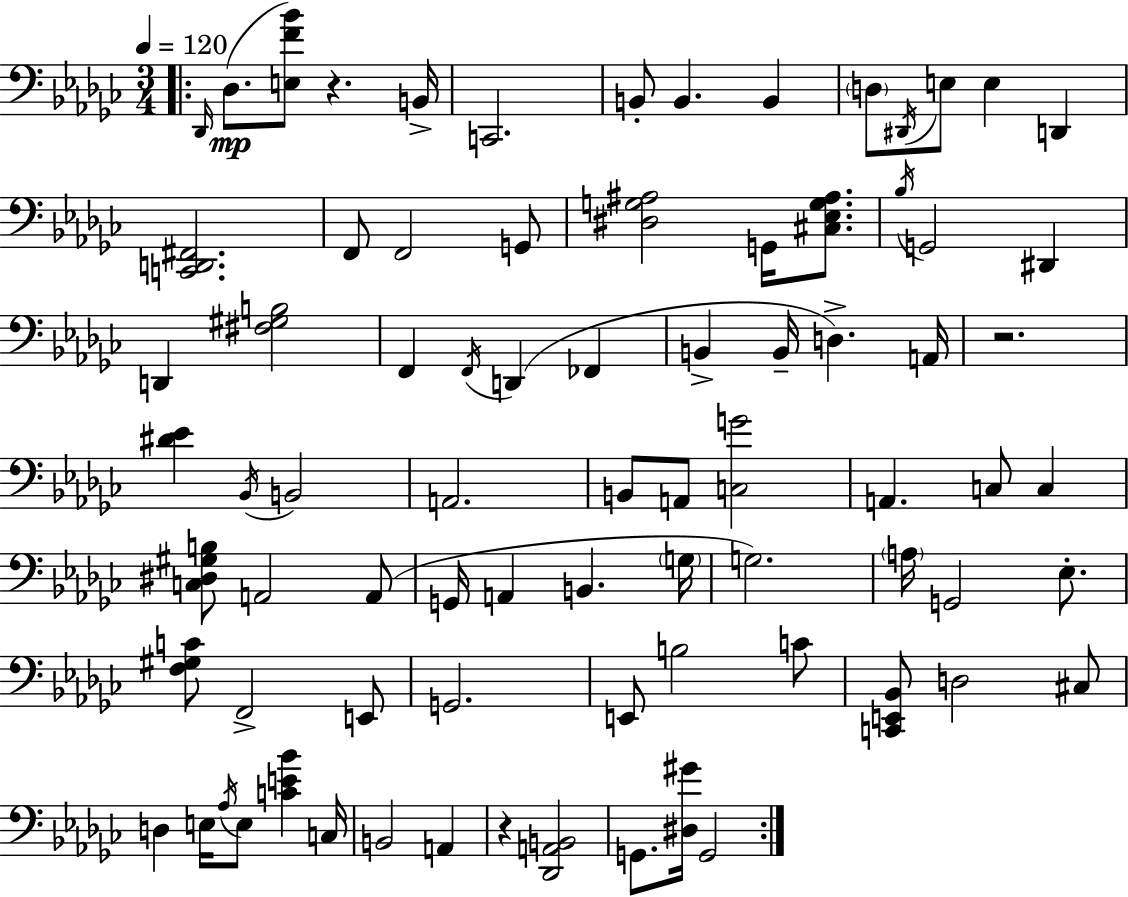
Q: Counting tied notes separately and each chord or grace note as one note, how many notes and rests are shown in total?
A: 79